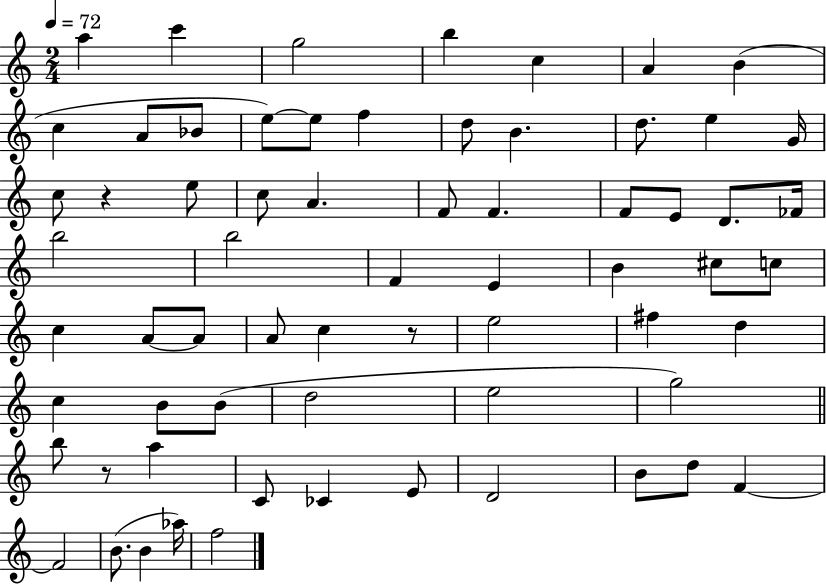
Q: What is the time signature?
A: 2/4